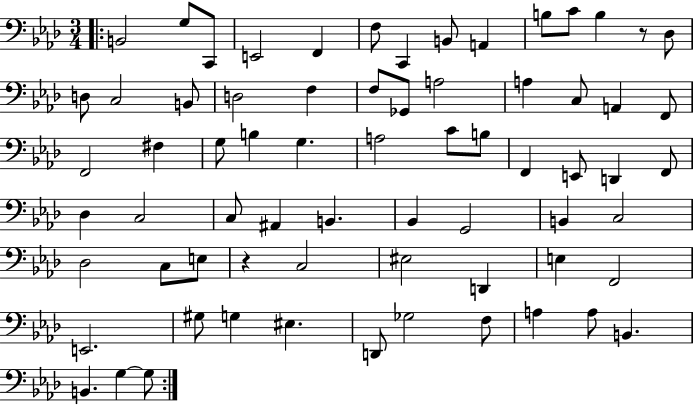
{
  \clef bass
  \numericTimeSignature
  \time 3/4
  \key aes \major
  \repeat volta 2 { \bar ".|:" b,2 g8 c,8 | e,2 f,4 | f8 c,4 b,8 a,4 | b8 c'8 b4 r8 des8 | \break d8 c2 b,8 | d2 f4 | f8 ges,8 a2 | a4 c8 a,4 f,8 | \break f,2 fis4 | g8 b4 g4. | a2 c'8 b8 | f,4 e,8 d,4 f,8 | \break des4 c2 | c8 ais,4 b,4. | bes,4 g,2 | b,4 c2 | \break des2 c8 e8 | r4 c2 | eis2 d,4 | e4 f,2 | \break e,2. | gis8 g4 eis4. | d,8 ges2 f8 | a4 a8 b,4. | \break b,4. g4~ g8 | }
}